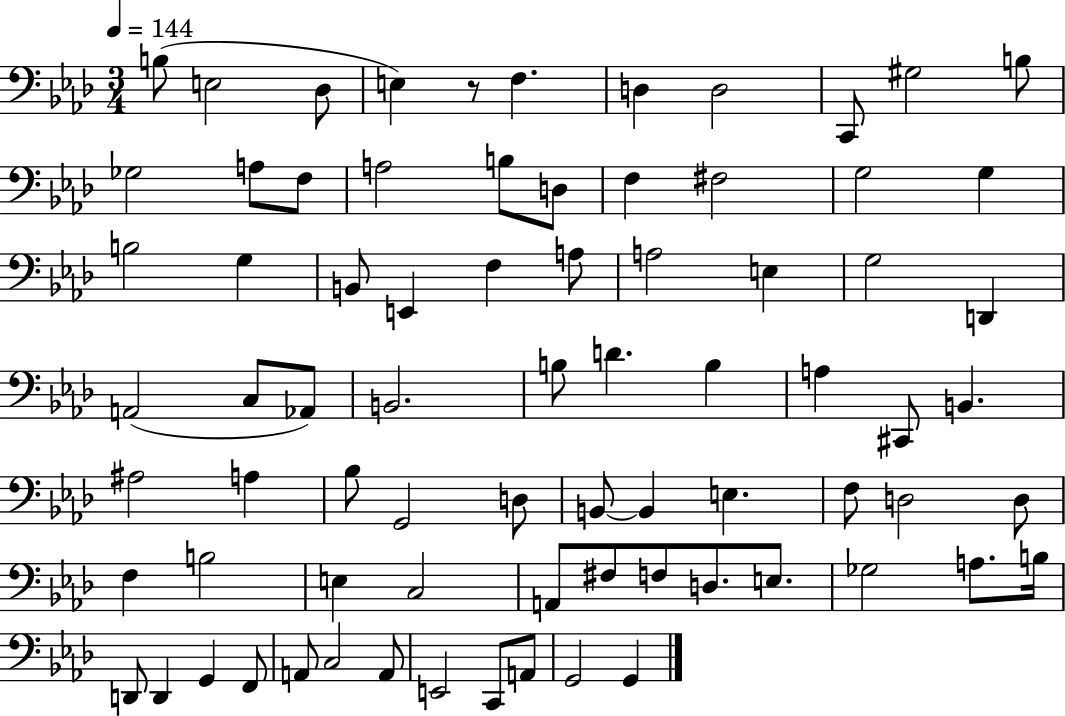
X:1
T:
M:3/4
L:1/8
Q:1/4=144
K:Ab clef=bass
(=B, =E,4 D, | =E,2) z F,3 | =D,2 =D,4 | C,, ^G,4 =B, |
_G,4 =A, F, | =A,4 =B, =D, | F,2 ^F,4 | G,4 G,2 |
=B,4 G,2 | =B,, =E,,2 F,2 =A, | =A,4 =E,2 | G,4 =D,,2 |
(=A,,4 C, _A,,) | =B,,6 | =B, =D3 =B,2 | =A,2 ^C,, =B,,3 |
^A,4 =A,2 | B, G,,4 =D, | =B,,- =B,,2 =E,3 | F, =D,4 =D, |
F,2 =B,4 | =E,2 C,4 | =A,, ^F, =F, =D,3/2 =E,3/2 | _G,4 =A,3/2 =B,/2 |
=D,, =D,,2 G,,2 F,, | =A,, C,4 =A,, | =E,,4 C,, =A,, | G,,4 G,,2 |]